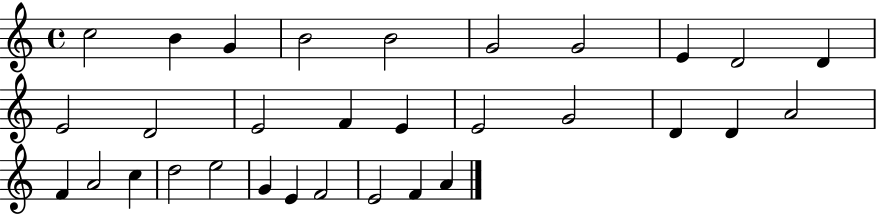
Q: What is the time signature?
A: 4/4